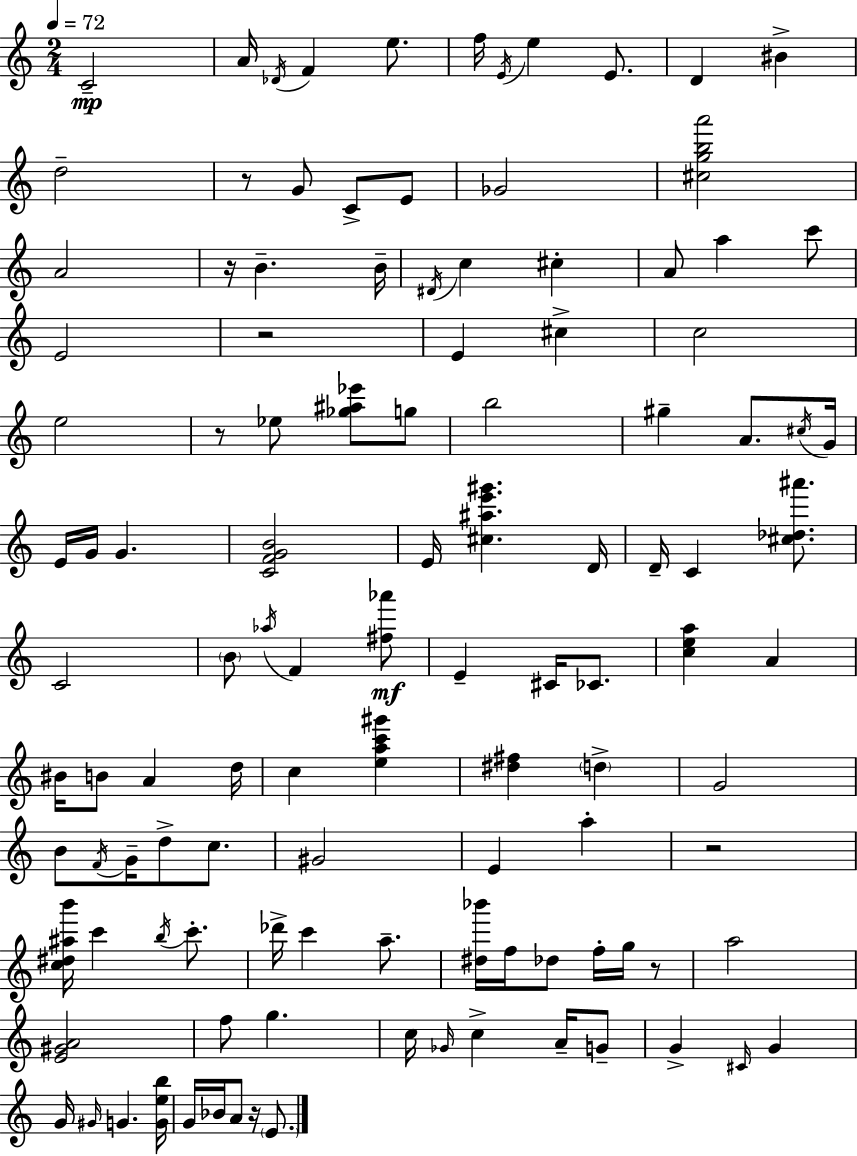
X:1
T:
M:2/4
L:1/8
Q:1/4=72
K:Am
!mp!!tenuto!C4 | A/2 {/_D/2} F2 e3/2 | f/2 {/E/2} e2 E3/2 | D2 !accent!^B2 |
!tenuto!d4 | z G !accent!C E | _G4 | [^cgba']4 |
A4 | z/2 !tenuto!B3 !tenuto!B/2 | {/^D/2} c2 .^c2 | A a2 c' |
E4 | z4 | E2 !accent!^c2 | c4 |
e4 | z _e [_g^a_e'] =g | b4 | !tenuto!^g2 A3/2 {/^c/2} =G/2 |
E/2 G/2 G3 | [CFGB]4 | E/2 [^c^ae'^g']3 D/2 | !tenuto!D/2 C2 [^c_d^a']3/2 |
C4 | B {/_a/2} F2 !mf![^f_a'] | !tenuto!E2 ^C/2 _C3/2 | [cea]2 A2 |
^B/2 =B A2 d/2 | c2 [eac'^g']2 | [^d^f]2 !accent!=d2 | G4 |
B {/F/2} !tenuto!G/2 !accent!d c3/2 | ^G4 | E2 .a2 | z4 |
[c^d^ab']/2 c'2 {/b/2} .c'3/2 | !accent!_d'/2 c'2 !tenuto!a3/2 | [^d_b']/2 f/2 _d .f/2 g/2 z | a4 |
[E^GA]4 | f g3 | c/2 {_G/2} !accent!c2 !tenuto!A/2 !tenuto!=G | !accent!G2 {^C/2} G2 |
G/2 {^G/2} =G3 [=Geb]/2 | G/2 _B/2 A z/2 E3/2 |]